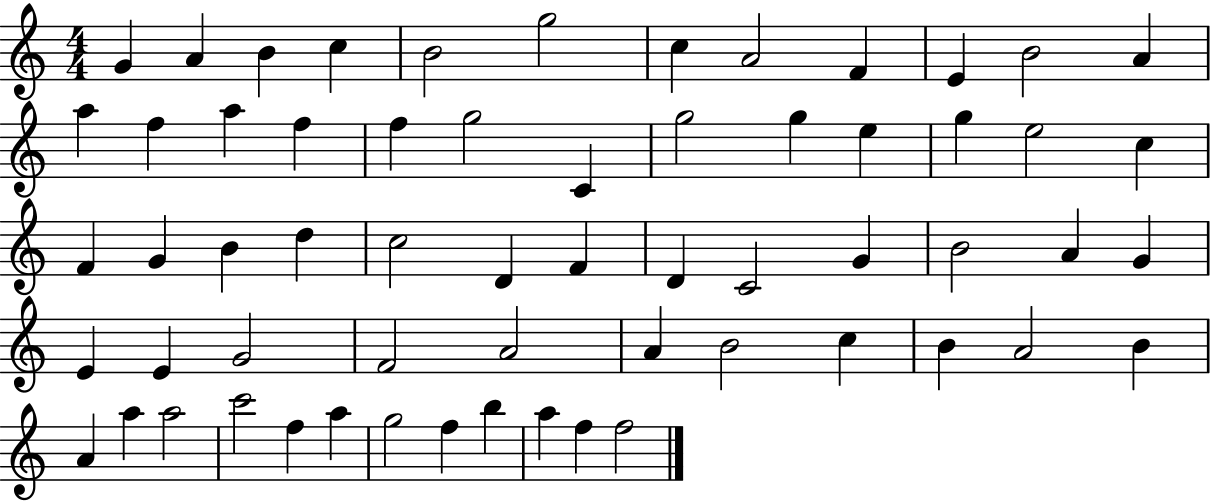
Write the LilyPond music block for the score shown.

{
  \clef treble
  \numericTimeSignature
  \time 4/4
  \key c \major
  g'4 a'4 b'4 c''4 | b'2 g''2 | c''4 a'2 f'4 | e'4 b'2 a'4 | \break a''4 f''4 a''4 f''4 | f''4 g''2 c'4 | g''2 g''4 e''4 | g''4 e''2 c''4 | \break f'4 g'4 b'4 d''4 | c''2 d'4 f'4 | d'4 c'2 g'4 | b'2 a'4 g'4 | \break e'4 e'4 g'2 | f'2 a'2 | a'4 b'2 c''4 | b'4 a'2 b'4 | \break a'4 a''4 a''2 | c'''2 f''4 a''4 | g''2 f''4 b''4 | a''4 f''4 f''2 | \break \bar "|."
}